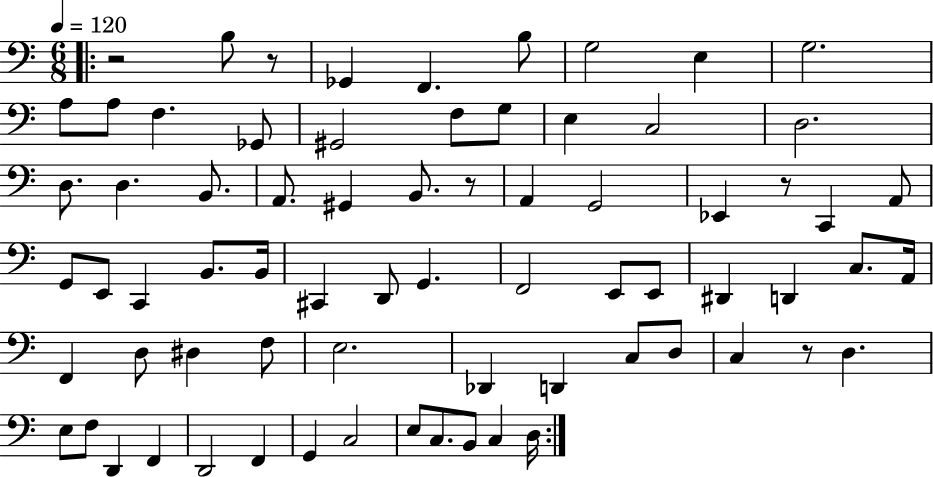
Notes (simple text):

R/h B3/e R/e Gb2/q F2/q. B3/e G3/h E3/q G3/h. A3/e A3/e F3/q. Gb2/e G#2/h F3/e G3/e E3/q C3/h D3/h. D3/e. D3/q. B2/e. A2/e. G#2/q B2/e. R/e A2/q G2/h Eb2/q R/e C2/q A2/e G2/e E2/e C2/q B2/e. B2/s C#2/q D2/e G2/q. F2/h E2/e E2/e D#2/q D2/q C3/e. A2/s F2/q D3/e D#3/q F3/e E3/h. Db2/q D2/q C3/e D3/e C3/q R/e D3/q. E3/e F3/e D2/q F2/q D2/h F2/q G2/q C3/h E3/e C3/e. B2/e C3/q D3/s